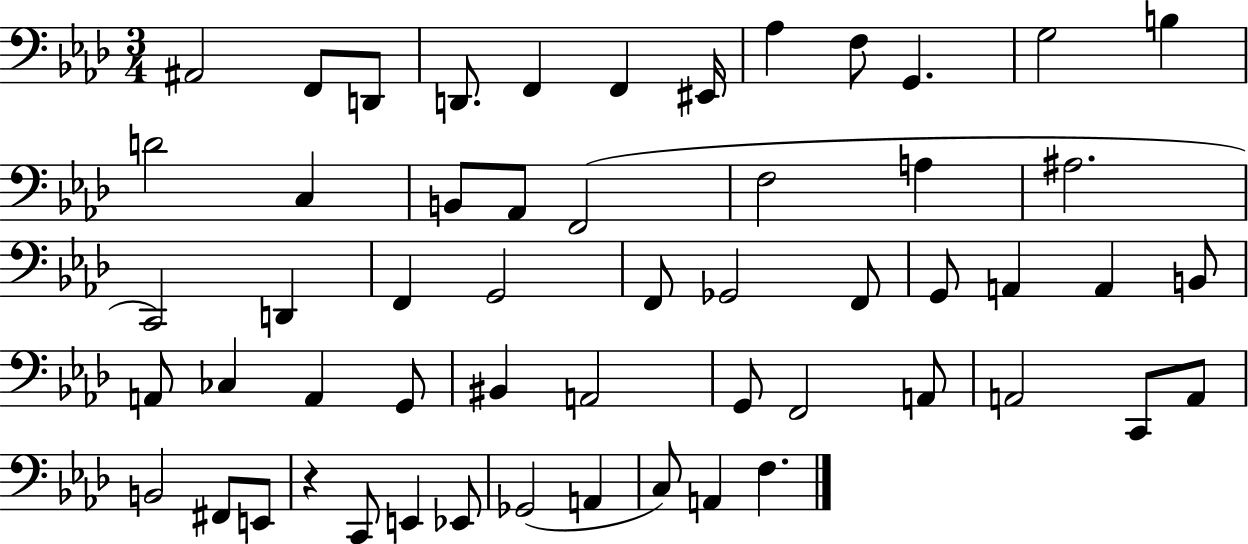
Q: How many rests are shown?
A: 1